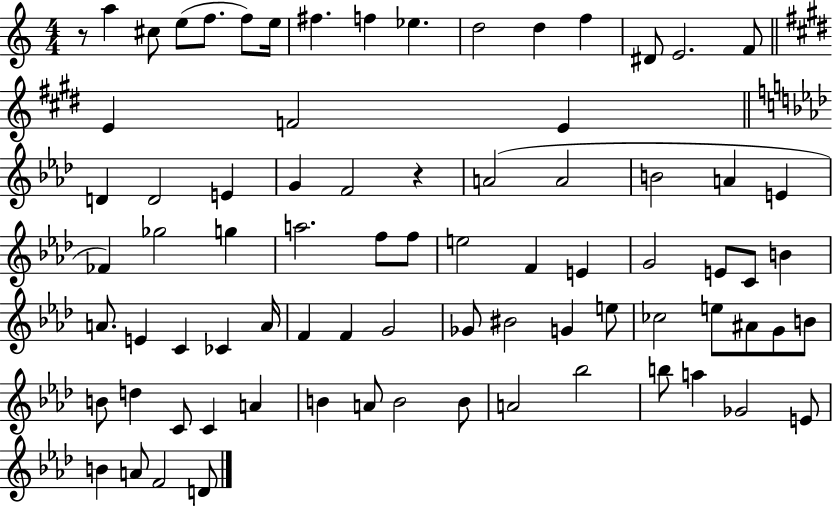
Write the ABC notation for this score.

X:1
T:
M:4/4
L:1/8
K:C
z a2 ^c (e f3/2 f) e/2 | ^f3 =f2 _e3 | d4 d2 f2 | ^D E6 F ||
K:E
E2 =F4 E2 ||
K:Fm
=D2 =D4 =E2 | G2 F4 z2 | (=A4 =A4 | =B4 =A2 =E2 |
_F2) _g4 =g2 | =a6 f f | =e4 F2 =E2 | G4 =E C =B2 |
=A3/2 =E2 C2 _C2 =A/2 | F2 F2 G4 | _G ^B4 =G2 =e | _c4 =e ^A G =B |
=B =d2 C C2 =A2 | =B2 =A =B4 =B | =A4 b4 | =b =a2 _G4 =E |
=B2 =A F4 =D |]